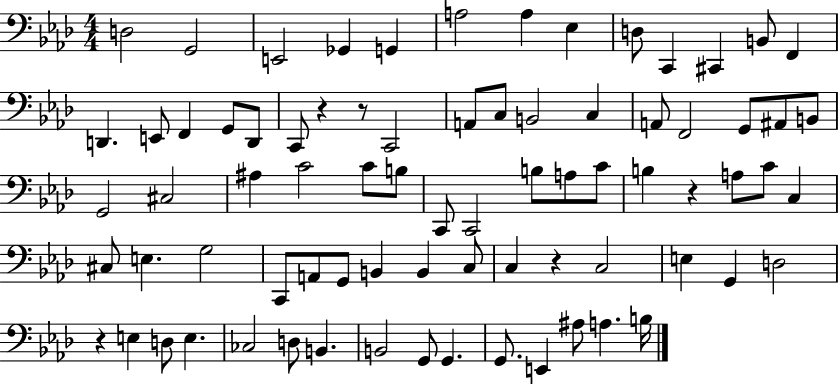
{
  \clef bass
  \numericTimeSignature
  \time 4/4
  \key aes \major
  d2 g,2 | e,2 ges,4 g,4 | a2 a4 ees4 | d8 c,4 cis,4 b,8 f,4 | \break d,4. e,8 f,4 g,8 d,8 | c,8 r4 r8 c,2 | a,8 c8 b,2 c4 | a,8 f,2 g,8 ais,8 b,8 | \break g,2 cis2 | ais4 c'2 c'8 b8 | c,8 c,2 b8 a8 c'8 | b4 r4 a8 c'8 c4 | \break cis8 e4. g2 | c,8 a,8 g,8 b,4 b,4 c8 | c4 r4 c2 | e4 g,4 d2 | \break r4 e4 d8 e4. | ces2 d8 b,4. | b,2 g,8 g,4. | g,8. e,4 ais8 a4. b16 | \break \bar "|."
}